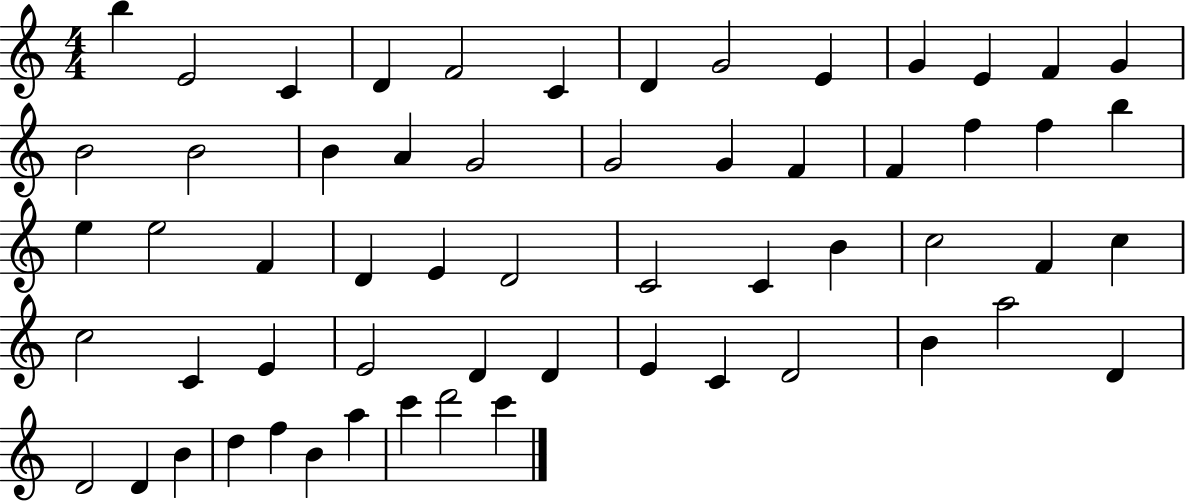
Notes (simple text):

B5/q E4/h C4/q D4/q F4/h C4/q D4/q G4/h E4/q G4/q E4/q F4/q G4/q B4/h B4/h B4/q A4/q G4/h G4/h G4/q F4/q F4/q F5/q F5/q B5/q E5/q E5/h F4/q D4/q E4/q D4/h C4/h C4/q B4/q C5/h F4/q C5/q C5/h C4/q E4/q E4/h D4/q D4/q E4/q C4/q D4/h B4/q A5/h D4/q D4/h D4/q B4/q D5/q F5/q B4/q A5/q C6/q D6/h C6/q